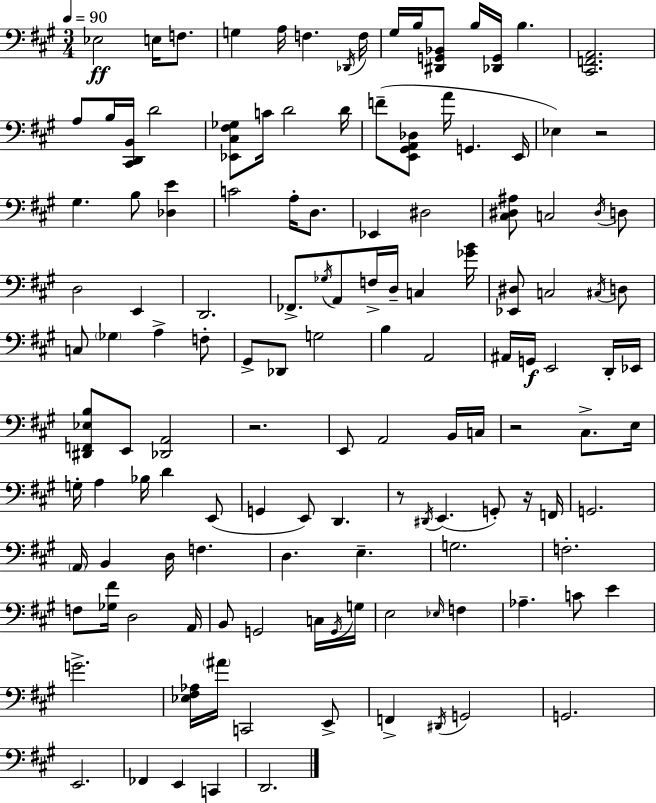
Eb3/h E3/s F3/e. G3/q A3/s F3/q. {Db2/s} F3/s G#3/s B3/s [D#2,G2,Bb2]/e B3/s [Db2,G2]/s B3/q. [C#2,F2,A2]/h. A3/e B3/s [C#2,D2,B2]/s D4/h [Eb2,C#3,F#3,Gb3]/e C4/s D4/h D4/s F4/e [E2,G#2,A2,Db3]/e A4/s G2/q. E2/s Eb3/q R/h G#3/q. B3/e [Db3,E4]/q C4/h A3/s D3/e. Eb2/q D#3/h [C#3,D#3,A#3]/e C3/h {D#3/s} D3/e D3/h E2/q D2/h. Fb2/e. {Gb3/s} A2/e F3/s D3/s C3/q [Gb4,B4]/s [Eb2,D#3]/e C3/h {C#3/s} D3/e C3/e Gb3/q A3/q F3/e G#2/e Db2/e G3/h B3/q A2/h A#2/s G2/s E2/h D2/s Eb2/s [D#2,F2,Eb3,B3]/e E2/e [Db2,A2]/h R/h. E2/e A2/h B2/s C3/s R/h C#3/e. E3/s G3/s A3/q Bb3/s D4/q E2/e G2/q E2/e D2/q. R/e {D#2/s} E2/q. G2/e R/s F2/s G2/h. A2/s B2/q D3/s F3/q. D3/q. E3/q. G3/h. F3/h. F3/e [Gb3,F#4]/s D3/h A2/s B2/e G2/h C3/s {G2/s} G3/s E3/h {Eb3/s} F3/q Ab3/q. C4/e E4/q G4/h. [Eb3,F#3,Ab3]/s A#4/s C2/h E2/e F2/q {D#2/s} G2/h G2/h. E2/h. Fb2/q E2/q C2/q D2/h.